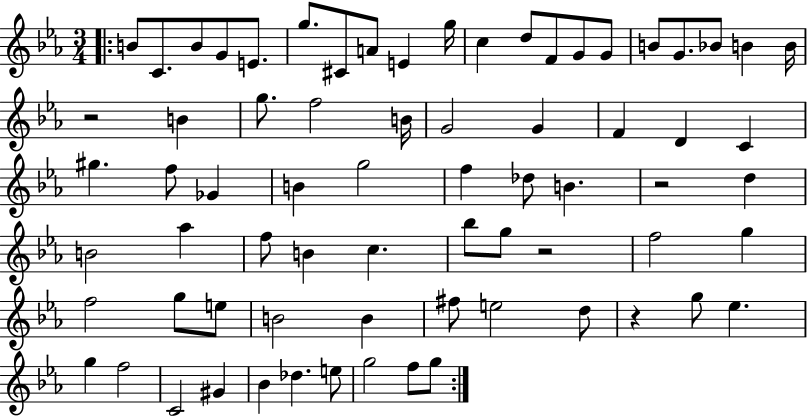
{
  \clef treble
  \numericTimeSignature
  \time 3/4
  \key ees \major
  \repeat volta 2 { \bar ".|:" b'8 c'8. b'8 g'8 e'8. | g''8. cis'8 a'8 e'4 g''16 | c''4 d''8 f'8 g'8 g'8 | b'8 g'8. bes'8 b'4 b'16 | \break r2 b'4 | g''8. f''2 b'16 | g'2 g'4 | f'4 d'4 c'4 | \break gis''4. f''8 ges'4 | b'4 g''2 | f''4 des''8 b'4. | r2 d''4 | \break b'2 aes''4 | f''8 b'4 c''4. | bes''8 g''8 r2 | f''2 g''4 | \break f''2 g''8 e''8 | b'2 b'4 | fis''8 e''2 d''8 | r4 g''8 ees''4. | \break g''4 f''2 | c'2 gis'4 | bes'4 des''4. e''8 | g''2 f''8 g''8 | \break }
}